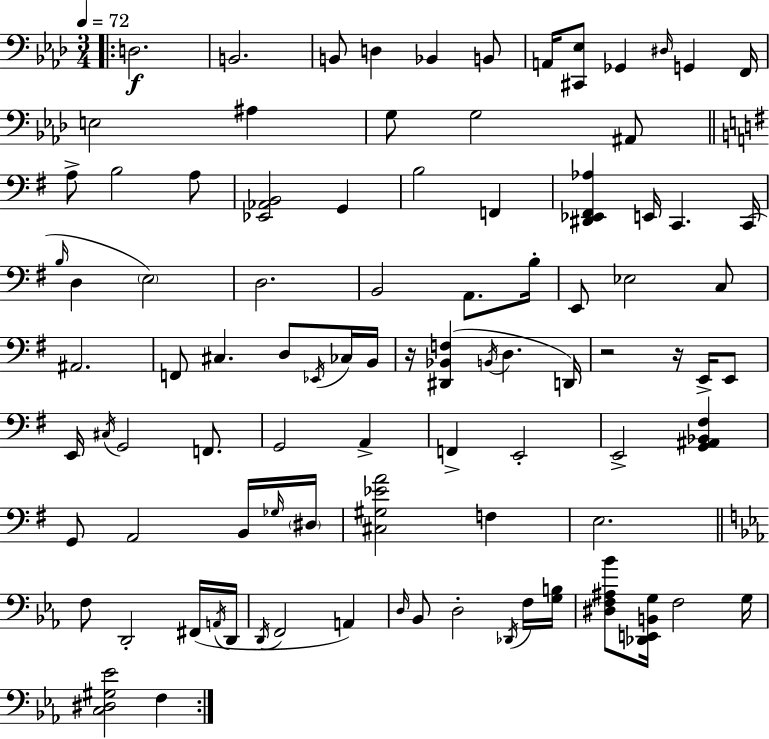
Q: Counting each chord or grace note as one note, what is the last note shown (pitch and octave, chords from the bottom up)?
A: F3